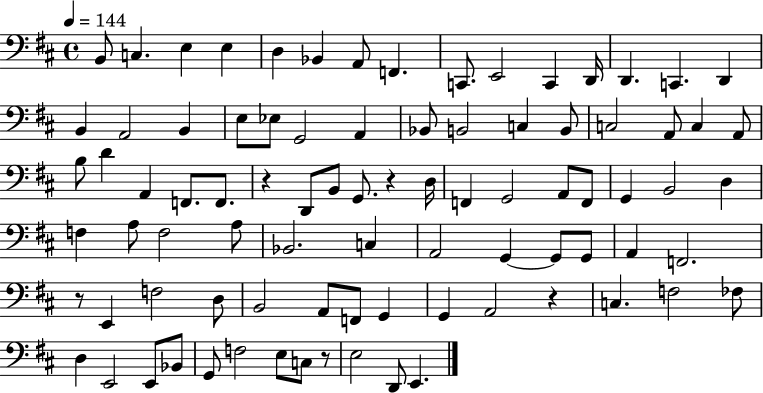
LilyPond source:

{
  \clef bass
  \time 4/4
  \defaultTimeSignature
  \key d \major
  \tempo 4 = 144
  b,8 c4. e4 e4 | d4 bes,4 a,8 f,4. | c,8. e,2 c,4 d,16 | d,4. c,4. d,4 | \break b,4 a,2 b,4 | e8 ees8 g,2 a,4 | bes,8 b,2 c4 b,8 | c2 a,8 c4 a,8 | \break b8 d'4 a,4 f,8. f,8. | r4 d,8 b,8 g,8. r4 d16 | f,4 g,2 a,8 f,8 | g,4 b,2 d4 | \break f4 a8 f2 a8 | bes,2. c4 | a,2 g,4~ g,8 g,8 | a,4 f,2. | \break r8 e,4 f2 d8 | b,2 a,8 f,8 g,4 | g,4 a,2 r4 | c4. f2 fes8 | \break d4 e,2 e,8 bes,8 | g,8 f2 e8 c8 r8 | e2 d,8 e,4. | \bar "|."
}